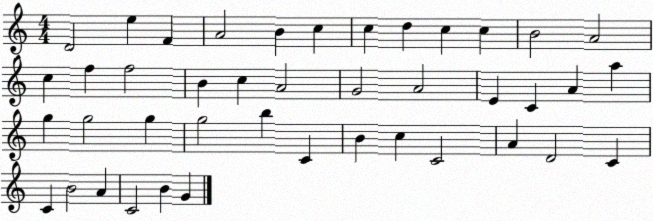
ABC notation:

X:1
T:
M:4/4
L:1/8
K:C
D4 e2 F2 | A4 B2 c2 | c2 d2 c2 c2 | B4 A4 |
c2 f2 f4 | B2 c2 A4 | G4 A4 | E2 C2 A2 a2 |
g2 g4 g2 | g4 b2 C2 | B2 c2 C4 | A2 D4 C2 |
C2 B4 A2 | C4 B2 G2 |]